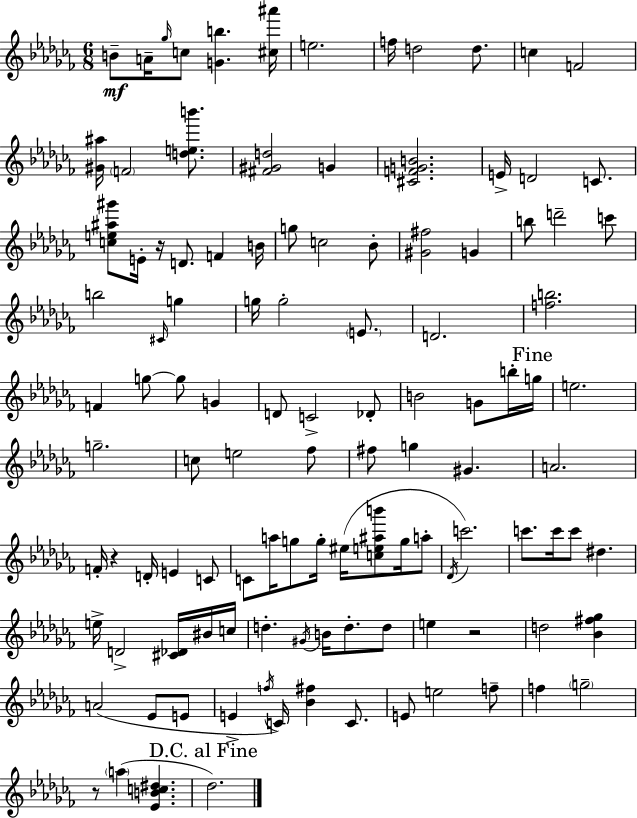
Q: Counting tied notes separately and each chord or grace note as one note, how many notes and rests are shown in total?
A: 113